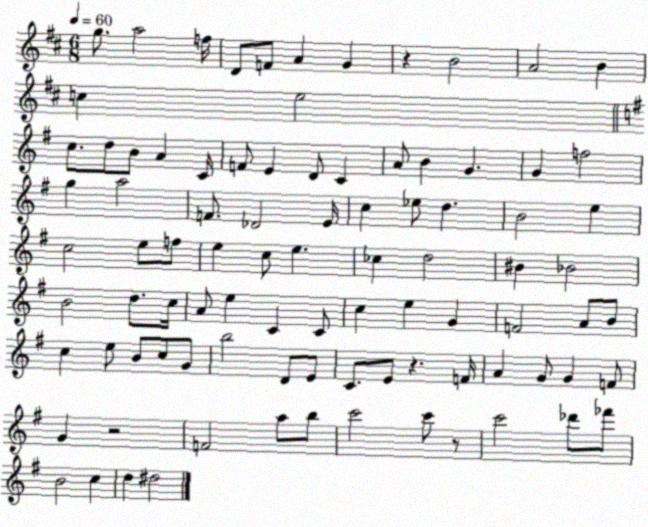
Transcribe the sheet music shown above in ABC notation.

X:1
T:
M:6/8
L:1/8
Q:1/4=60
K:D
g3/2 a4 =f/2 | D =F A2 G2 | z2 B4 | A4 B2 |
=c2 e4 ||
K:G
c3/2 d B A2 C/2 | =F E2 D C2 | A B2 G3 | G2 =f4 |
g2 a4 | =F3/2 _D4 E/2 | c2 _e d3 | B4 e2 |
c4 e =f | e2 c e3 | _c2 d4 | ^B2 _B4 |
B4 d3/2 c/2 | A e2 C2 C | c2 e2 G2 | =F4 A B |
c2 e B c G | b4 D E | C3/2 E z3 =F/2 | A2 G G2 =F |
G2 z4 | =F4 a b | c'4 c' z | c'4 _d' _f' |
B4 c2 | d2 ^d4 |]